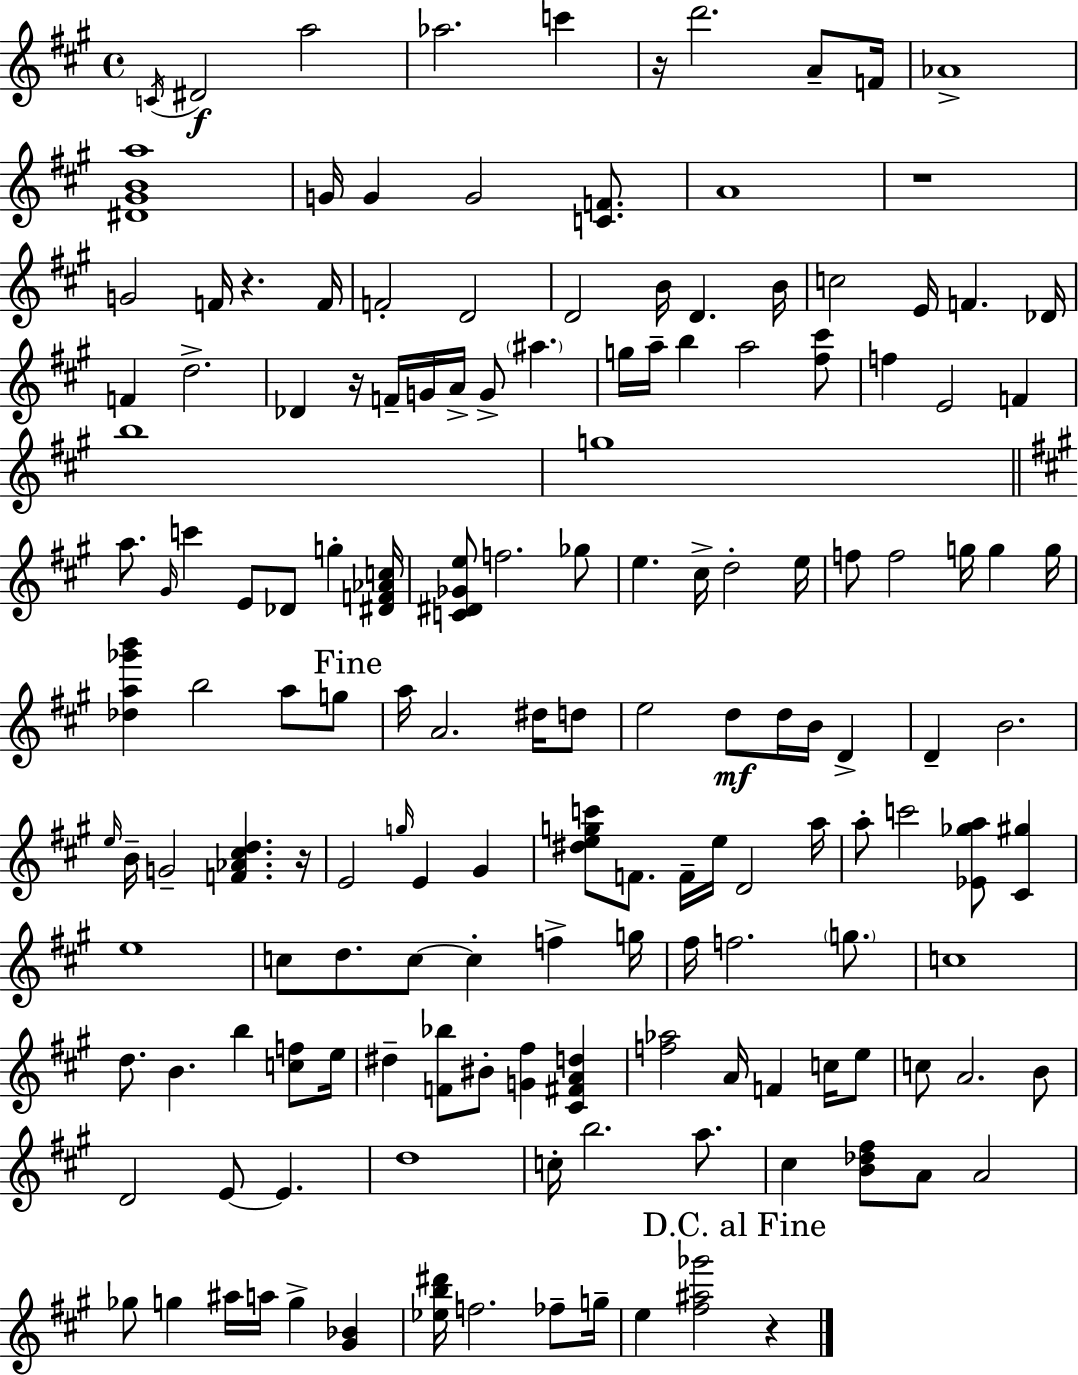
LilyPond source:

{
  \clef treble
  \time 4/4
  \defaultTimeSignature
  \key a \major
  \acciaccatura { c'16 }\f dis'2 a''2 | aes''2. c'''4 | r16 d'''2. a'8-- f'16 | aes'1-> | \break <dis' gis' b' a''>1 | g'16 g'4 g'2 <c' f'>8. | a'1 | r1 | \break g'2 f'16 r4. f'16 | f'2-. d'2 | d'2 b'16 d'4. b'16 | c''2 e'16 f'4. des'16 | \break f'4 d''2.-> | des'4 r16 f'16-- g'16 a'16-> g'8-> \parenthesize ais''4. | g''16 a''16-- b''4 a''2 <fis'' cis'''>8 | f''4 e'2 f'4 | \break b''1 | g''1 | \bar "||" \break \key a \major a''8. \grace { gis'16 } c'''4 e'8 des'8 g''4-. <dis' f' aes' c''>16 | <c' dis' ges' e''>8 f''2. ges''8 | e''4. cis''16-> d''2-. e''16 | f''8 f''2 g''16 g''4 g''16 | \break <des'' a'' ges''' b'''>4 b''2 a''8 g''8 | \once \override Score.RehearsalMark.break-visibility = #begin-of-line-invisible \once \override Score.RehearsalMark.self-alignment-X = #RIGHT \mark "Fine" a''16 a'2. dis''16 d''8 | e''2 d''8\mf d''16 b'16 d'4-> | d'4-- b'2. | \break \grace { e''16 } b'16-- g'2-- <f' aes' cis'' d''>4. r16 | e'2 \grace { g''16 } e'4 gis'4 | <dis'' e'' g'' c'''>8 f'8. f'16-- e''16 d'2 a''16 | a''8-. c'''2 <ees' ges'' a''>8 <cis' gis''>4 | \break e''1 | c''8 d''8. c''8~ c''4-. f''4-> g''16 | fis''16 f''2. \parenthesize g''8. | c''1 | \break d''8. b'4. b''4 <c'' f''>8 e''16 | dis''4-- <f' bes''>8 bis'8-. <g' fis''>4 <cis' fis' a' d''>4 | <f'' aes''>2 a'16 f'4 c''16 e''8 | c''8 a'2. b'8 | \break d'2 e'8~ e'4. | d''1 | c''16-. b''2. a''8. | cis''4 <b' des'' fis''>8 a'8 a'2 | \break ges''8 g''4 ais''16 a''16 g''4-> <gis' bes'>4 | <ees'' b'' dis'''>16 f''2. fes''8-- g''16-- | e''4 <fis'' ais'' ges'''>2 r4 | \once \override Score.RehearsalMark.break-visibility = #begin-of-line-invisible \once \override Score.RehearsalMark.self-alignment-X = #RIGHT \mark "D.C. al Fine" \bar "|."
}